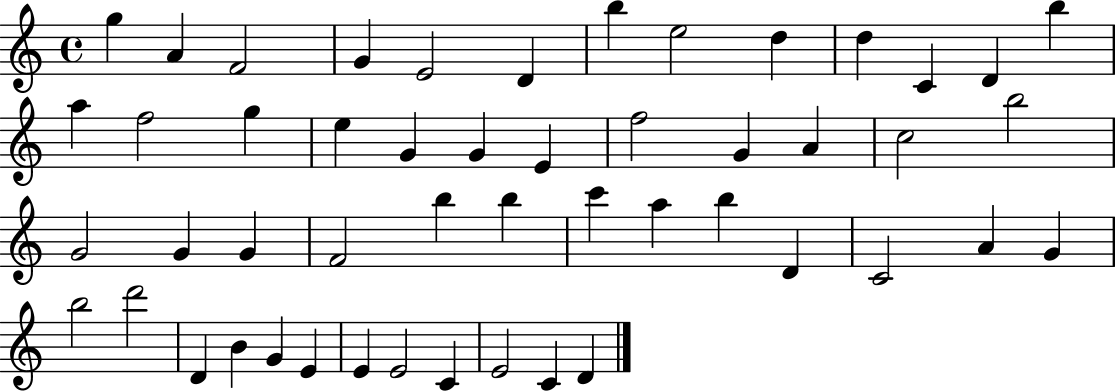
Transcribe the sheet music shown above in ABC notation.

X:1
T:
M:C
L:1/8
K:C
g2 A2 F4 | G2 E4 D2 | b2 e4 d2 | d2 C2 D2 b2 |
a2 f4 g2 | e2 G2 G2 E2 | f4 G2 A2 | c4 b4 |
G4 G2 G2 | F4 b2 b2 | c'2 a2 b2 D2 | C4 A2 G2 |
b4 d'4 | D2 B2 G2 E2 | E2 E4 C2 | E4 C2 D2 |]